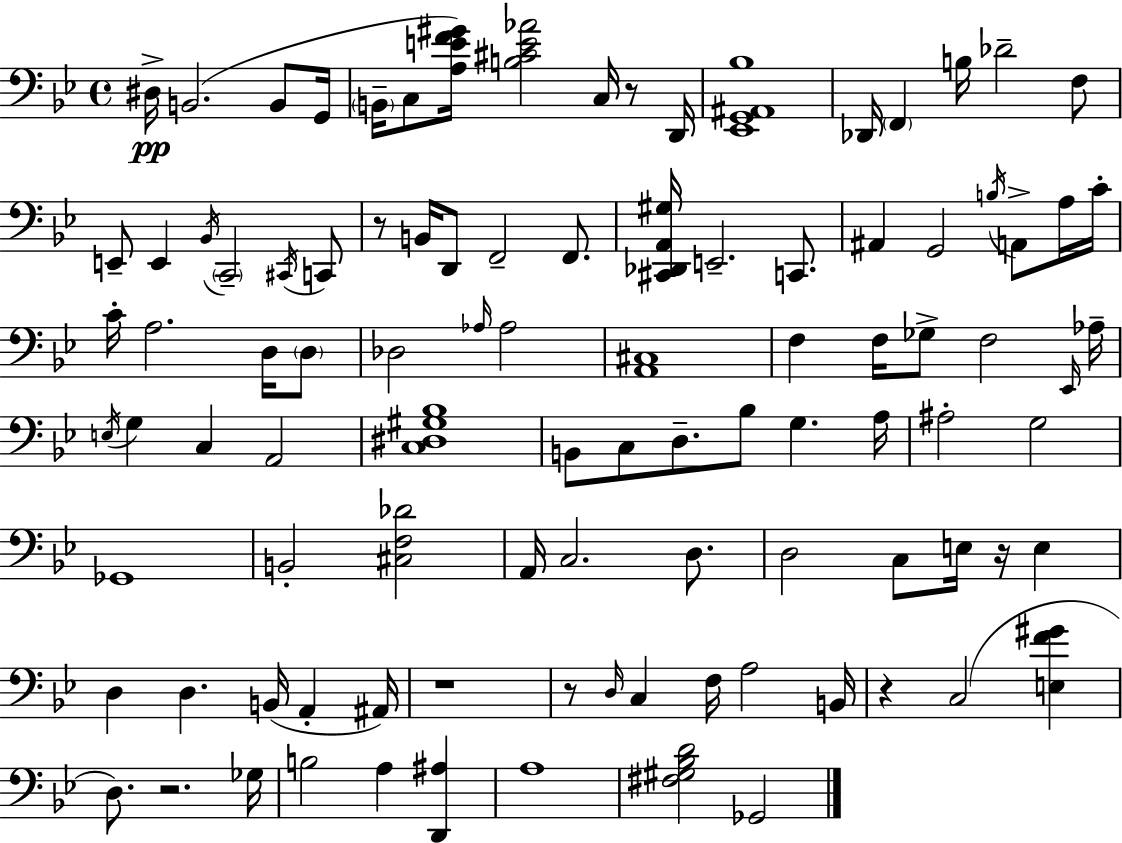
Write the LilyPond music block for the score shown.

{
  \clef bass
  \time 4/4
  \defaultTimeSignature
  \key bes \major
  dis16->\pp b,2.( b,8 g,16 | \parenthesize b,16-- c8 <a e' f' gis'>16) <b cis' e' aes'>2 c16 r8 d,16 | <ees, g, ais, bes>1 | des,16 \parenthesize f,4 b16 des'2-- f8 | \break e,8-- e,4 \acciaccatura { bes,16 } \parenthesize c,2-- \acciaccatura { cis,16 } c,8 | r8 b,16 d,8 f,2-- f,8. | <cis, des, a, gis>16 e,2.-- c,8. | ais,4 g,2 \acciaccatura { b16 } a,8-> a16 c'16-. | \break c'16-. a2. d16 \parenthesize d8 | des2 \grace { aes16 } aes2 | <a, cis>1 | f4 f16 ges8-> f2 \grace { ees,16 } aes16-- | \break \acciaccatura { e16 } g4 c4 a,2 | <c dis gis bes>1 | b,8 c8 d8.-- bes8 g4. a16 | ais2-. g2 | \break ges,1 | b,2-. <cis f des'>2 | a,16 c2. d8. | d2 c8 e16 r16 e4 | \break d4 d4. b,16( a,4-. ais,16) | r1 | r8 \grace { d16 } c4 f16 a2 b,16 | r4 c2( <e f' gis'>4 | \break d8.) r2. ges16 | b2 a4 <d, ais>4 | a1 | <fis gis bes d'>2 ges,2 | \break \bar "|."
}